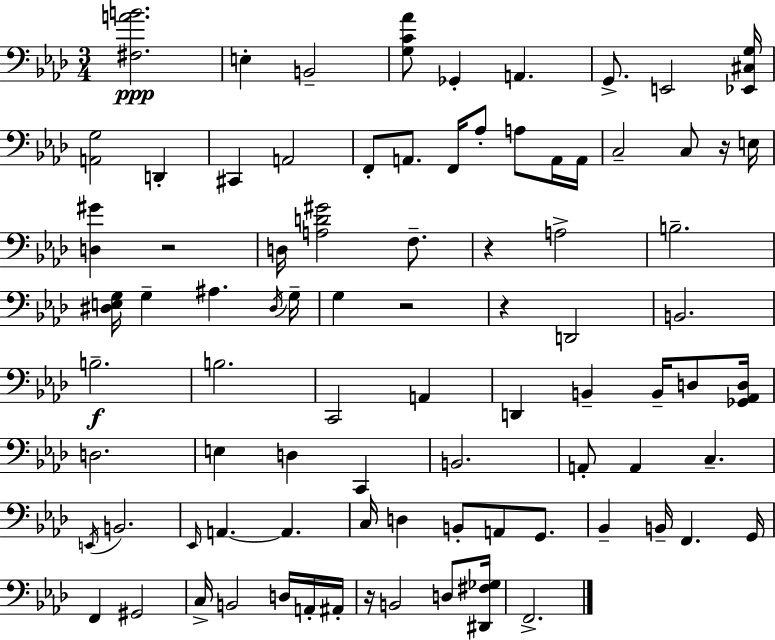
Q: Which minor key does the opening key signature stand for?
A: F minor